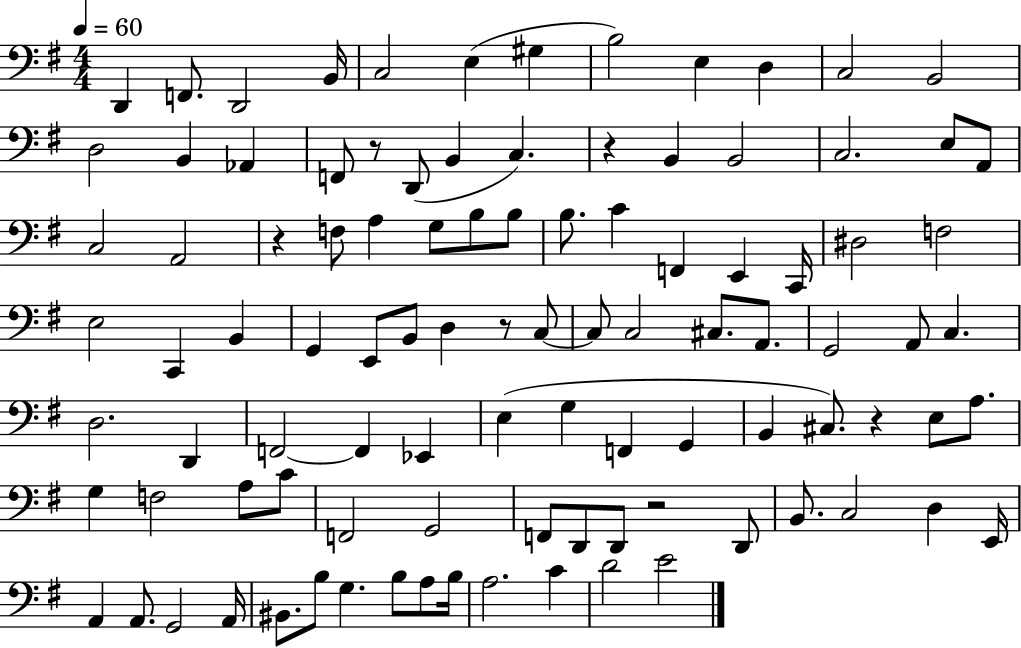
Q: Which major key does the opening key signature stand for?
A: G major